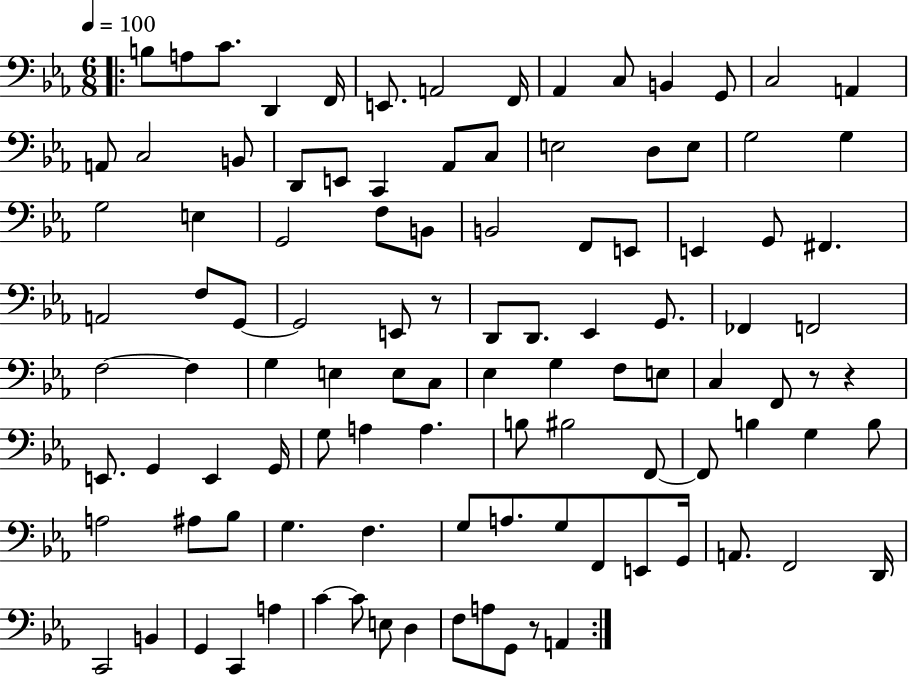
B3/e A3/e C4/e. D2/q F2/s E2/e. A2/h F2/s Ab2/q C3/e B2/q G2/e C3/h A2/q A2/e C3/h B2/e D2/e E2/e C2/q Ab2/e C3/e E3/h D3/e E3/e G3/h G3/q G3/h E3/q G2/h F3/e B2/e B2/h F2/e E2/e E2/q G2/e F#2/q. A2/h F3/e G2/e G2/h E2/e R/e D2/e D2/e. Eb2/q G2/e. Fb2/q F2/h F3/h F3/q G3/q E3/q E3/e C3/e Eb3/q G3/q F3/e E3/e C3/q F2/e R/e R/q E2/e. G2/q E2/q G2/s G3/e A3/q A3/q. B3/e B#3/h F2/e F2/e B3/q G3/q B3/e A3/h A#3/e Bb3/e G3/q. F3/q. G3/e A3/e. G3/e F2/e E2/e G2/s A2/e. F2/h D2/s C2/h B2/q G2/q C2/q A3/q C4/q C4/e E3/e D3/q F3/e A3/e G2/e R/e A2/q